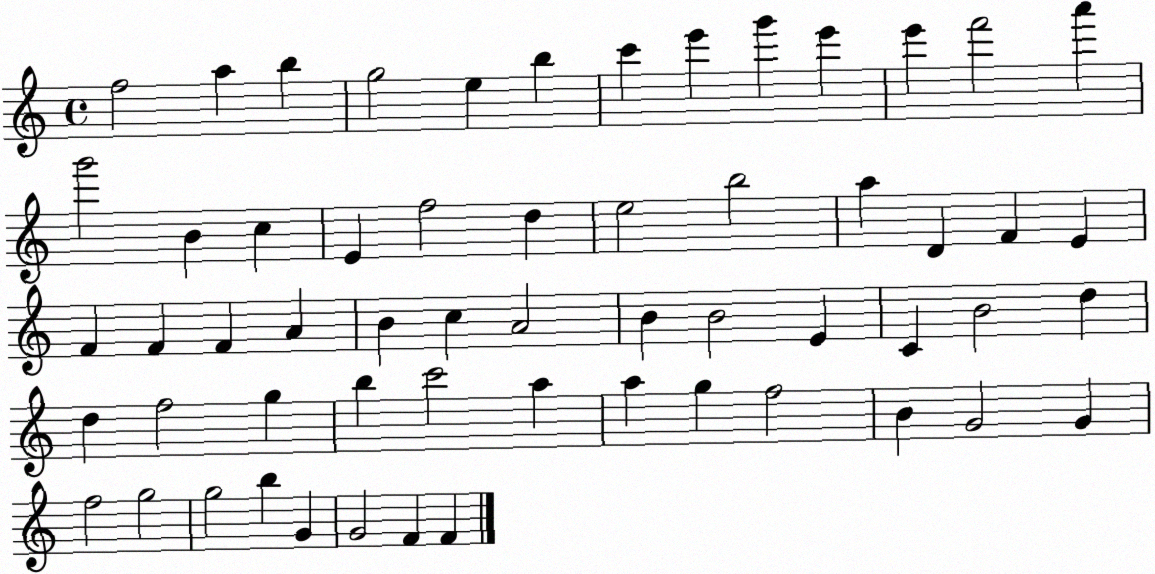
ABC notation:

X:1
T:
M:C
L:1/8
K:C
f4 a2 b2 | g4 e2 b2 | c'2 e'2 g'2 e'2 | e'2 f'4 a'2 |
g'4 B2 c2 | E2 f4 d2 | e4 b4 | a2 D2 F2 E2 |
F2 F2 F2 A2 | B2 c2 A4 | B2 B4 E2 | C2 B4 d2 |
d2 f4 g2 | b2 c'4 a2 | a2 g2 f4 | B2 G4 G2 |
f4 g4 | g4 b2 G2 | G4 F2 F2 |]